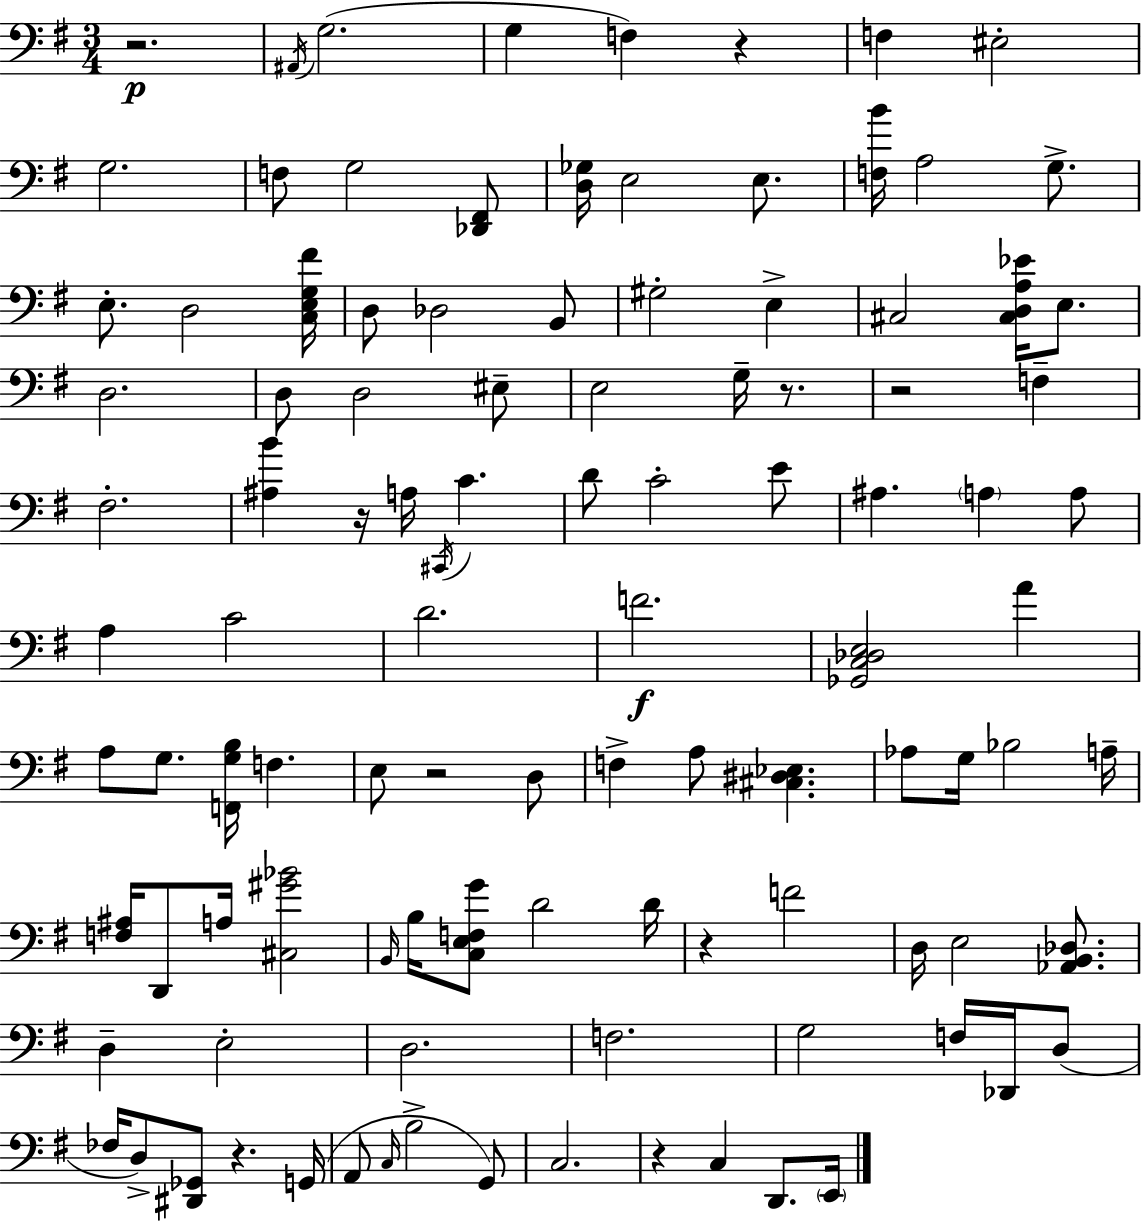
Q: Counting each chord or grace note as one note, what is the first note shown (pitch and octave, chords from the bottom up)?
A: A#2